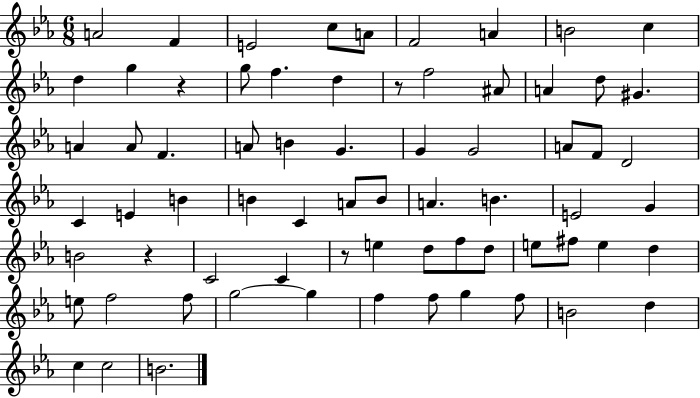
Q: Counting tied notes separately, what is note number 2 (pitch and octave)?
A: F4